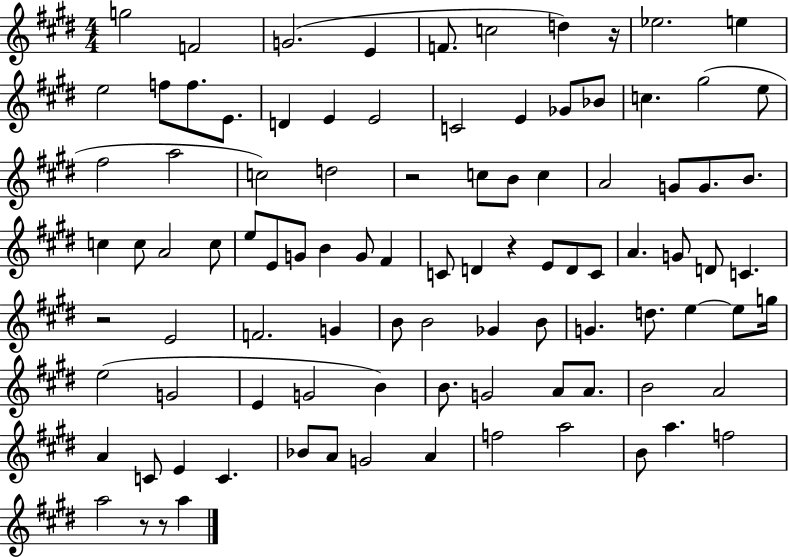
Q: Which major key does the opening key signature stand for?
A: E major